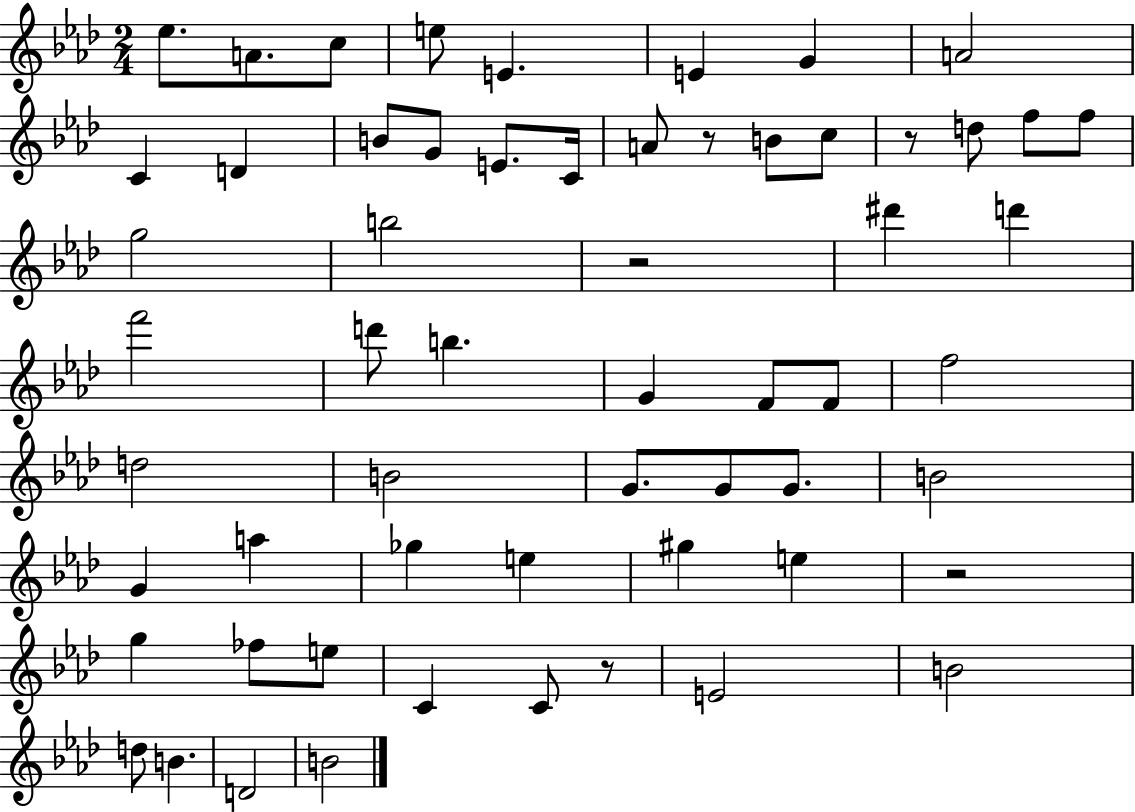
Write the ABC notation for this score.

X:1
T:
M:2/4
L:1/8
K:Ab
e3/2 =A3/2 c | =e =E3 | =E2 G2 | =A4 |
C2 =D2 | =B G =E3/2 C/2 | =A z =B c | z =d f f |
g4 | =b4 | z4 | ^d'2 =d'2 |
f'4 | =d' =b3 | G2 F F | f4 |
=d4 | =B4 | G3/2 G G3/2 | =B4 |
G2 =a2 | _g2 =e2 | ^g2 =e2 | z4 |
g2 _f =e | C2 C z | =E4 | =B4 |
=d =B3 | =D4 | =B4 |]